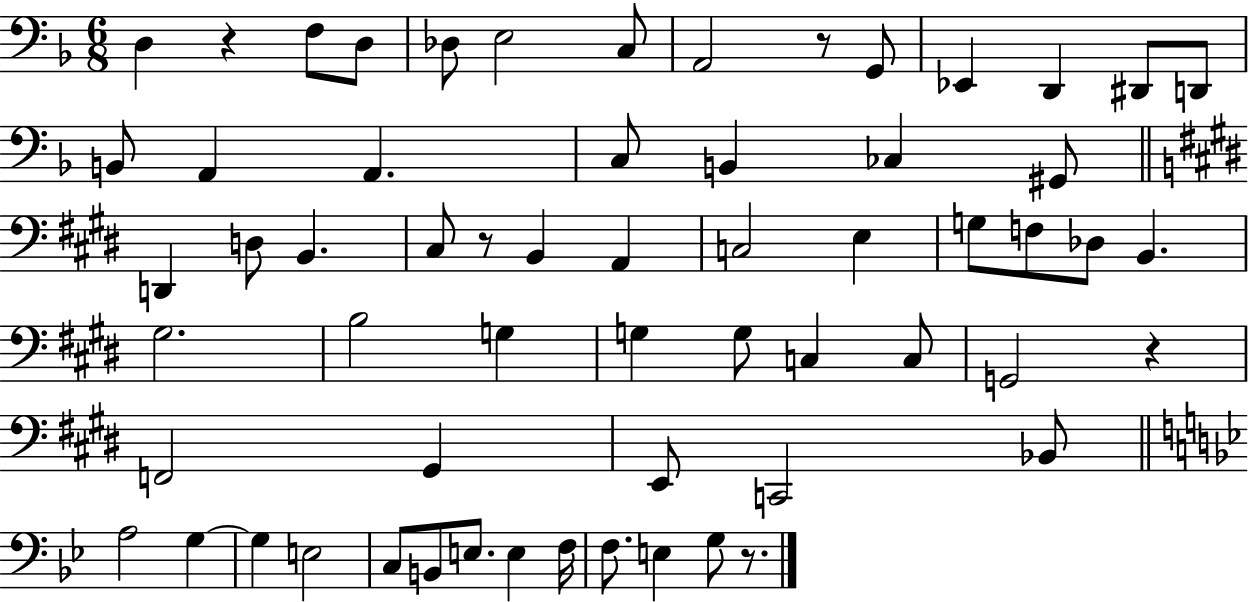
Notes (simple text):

D3/q R/q F3/e D3/e Db3/e E3/h C3/e A2/h R/e G2/e Eb2/q D2/q D#2/e D2/e B2/e A2/q A2/q. C3/e B2/q Cb3/q G#2/e D2/q D3/e B2/q. C#3/e R/e B2/q A2/q C3/h E3/q G3/e F3/e Db3/e B2/q. G#3/h. B3/h G3/q G3/q G3/e C3/q C3/e G2/h R/q F2/h G#2/q E2/e C2/h Bb2/e A3/h G3/q G3/q E3/h C3/e B2/e E3/e. E3/q F3/s F3/e. E3/q G3/e R/e.